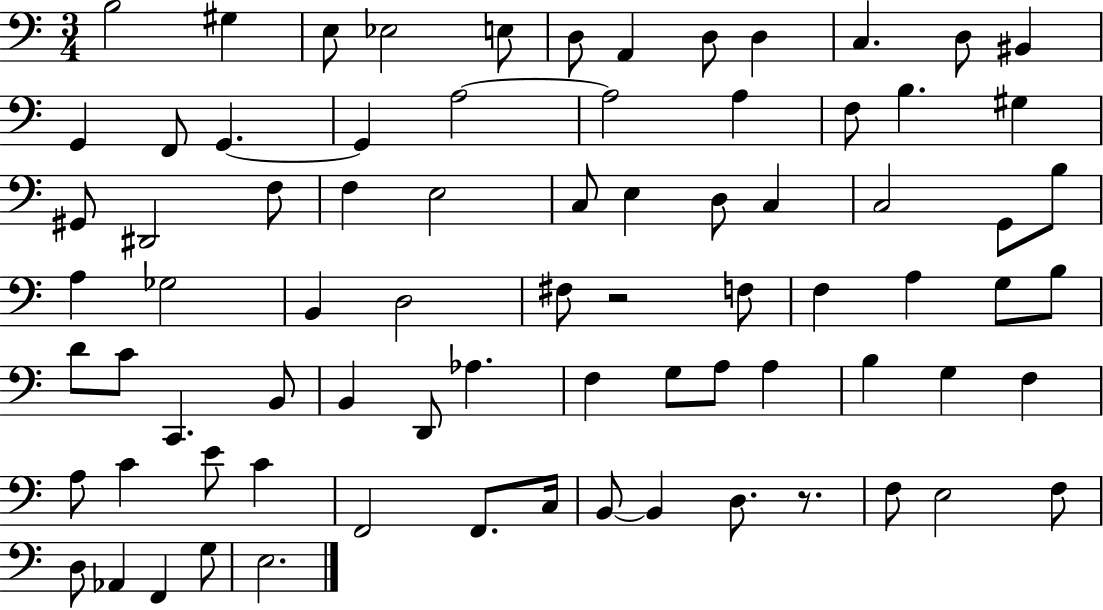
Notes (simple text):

B3/h G#3/q E3/e Eb3/h E3/e D3/e A2/q D3/e D3/q C3/q. D3/e B#2/q G2/q F2/e G2/q. G2/q A3/h A3/h A3/q F3/e B3/q. G#3/q G#2/e D#2/h F3/e F3/q E3/h C3/e E3/q D3/e C3/q C3/h G2/e B3/e A3/q Gb3/h B2/q D3/h F#3/e R/h F3/e F3/q A3/q G3/e B3/e D4/e C4/e C2/q. B2/e B2/q D2/e Ab3/q. F3/q G3/e A3/e A3/q B3/q G3/q F3/q A3/e C4/q E4/e C4/q F2/h F2/e. C3/s B2/e B2/q D3/e. R/e. F3/e E3/h F3/e D3/e Ab2/q F2/q G3/e E3/h.